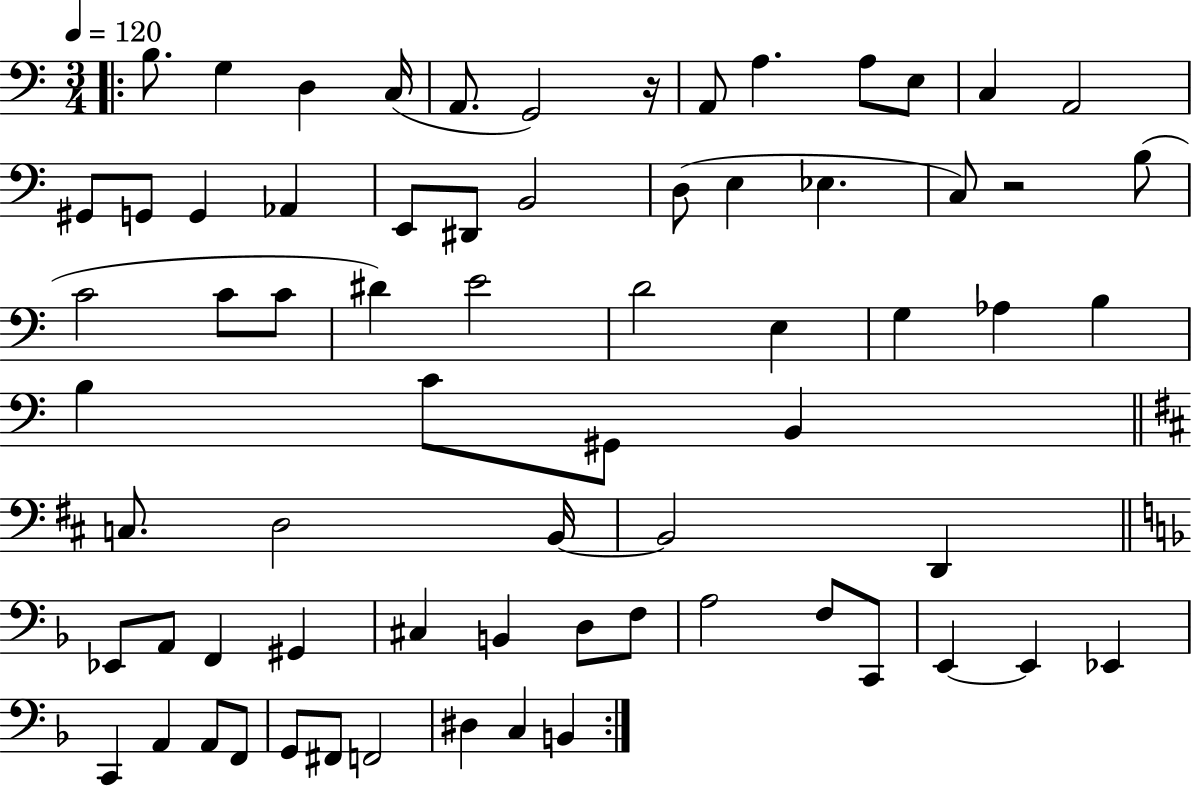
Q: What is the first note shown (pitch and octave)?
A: B3